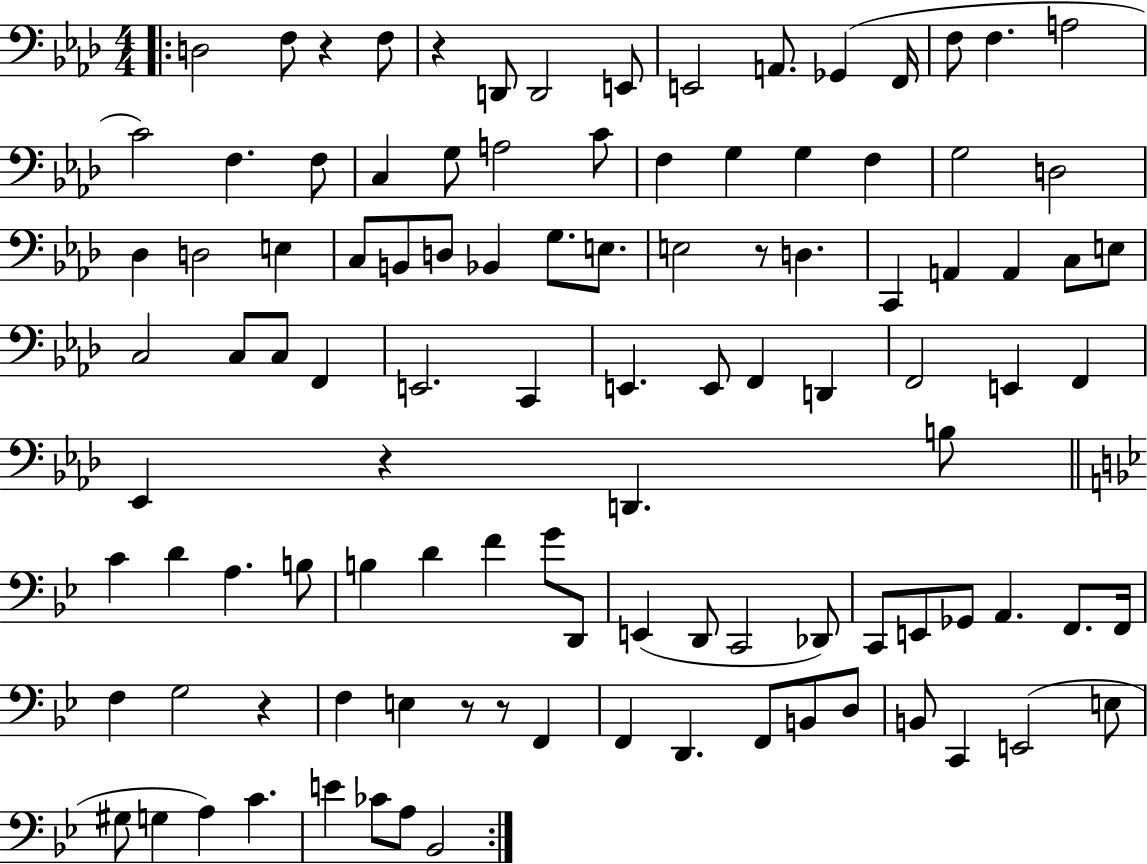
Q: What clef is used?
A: bass